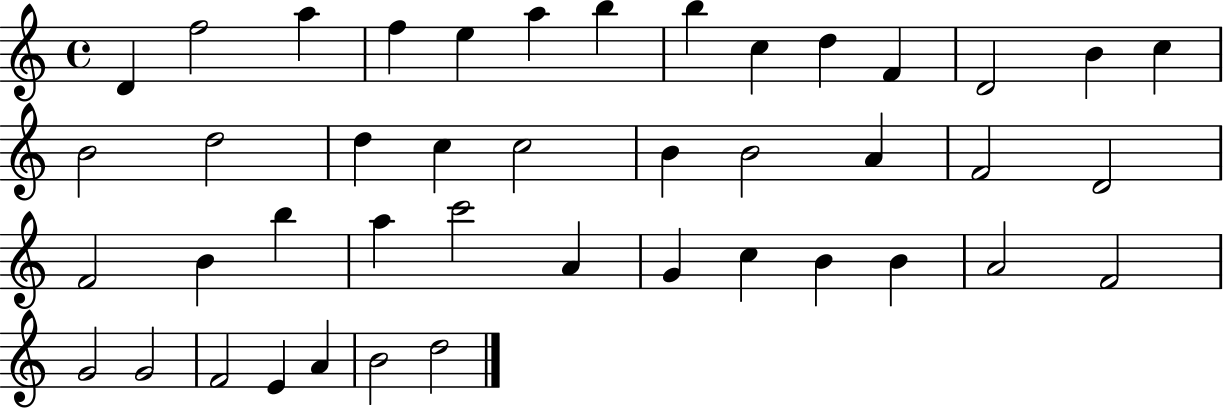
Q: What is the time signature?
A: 4/4